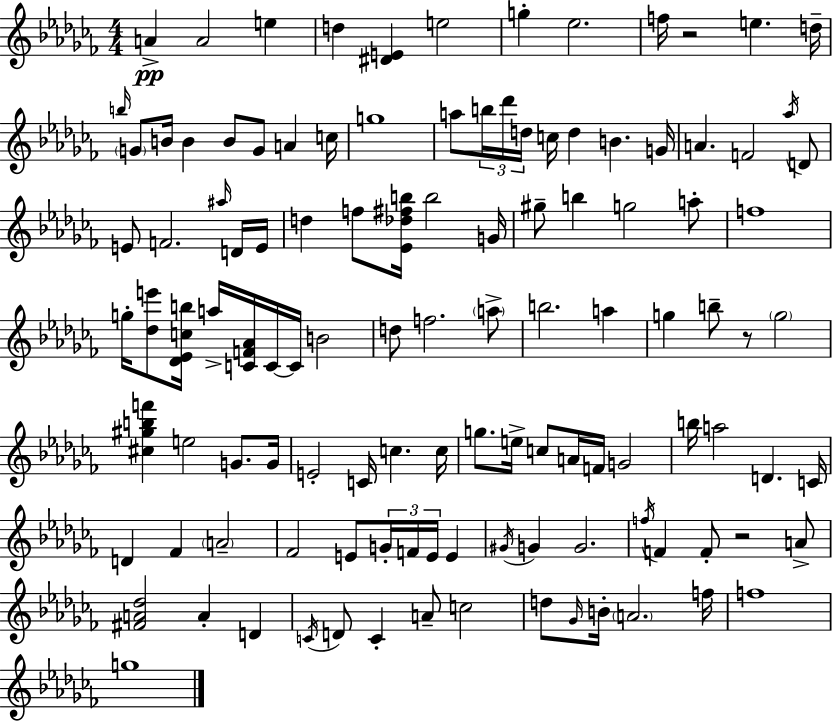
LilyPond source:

{
  \clef treble
  \numericTimeSignature
  \time 4/4
  \key aes \minor
  a'4->\pp a'2 e''4 | d''4 <dis' e'>4 e''2 | g''4-. ees''2. | f''16 r2 e''4. d''16-- | \break \grace { b''16 } \parenthesize g'8 b'16 b'4 b'8 g'8 a'4 c''16 | g''1 | a''8 \tuplet 3/2 { b''16 des'''16 d''16 } c''16 d''4 b'4. g'16 | a'4. f'2 \acciaccatura { aes''16 } d'8 | \break e'8 f'2. \grace { ais''16 } d'16 e'16 | d''4 f''8 <ees' des'' fis'' b''>16 b''2 g'16 | gis''8-- b''4 g''2 a''8-. | f''1 | \break g''16-. <des'' e'''>8 <des' ees' c'' b''>16 a''16-> <c' f' aes'>16 c'16~ c'16 b'2 | d''8 f''2. \parenthesize a''8-> | b''2. a''4 | g''4 b''8-- r8 \parenthesize g''2 | \break <cis'' gis'' b'' f'''>4 e''2 g'8. g'16 | e'2-. c'16 c''4. c''16 | g''8. e''16-> c''8 a'16 f'16 g'2 | b''16 a''2 d'4. c'16 | \break d'4 fes'4 \parenthesize a'2-- | fes'2 e'8 \tuplet 3/2 { g'16-. f'16 e'16 } e'4 | \acciaccatura { gis'16 } g'4 g'2. | \acciaccatura { f''16 } f'4 f'8-. r2 a'8-> | \break <fis' a' des''>2 a'4-. d'4 | \acciaccatura { c'16 } d'8 c'4-. a'8-- c''2 | d''8 \grace { ges'16 } b'16-. \parenthesize a'2. f''16 | f''1 | \break g''1 | \bar "|."
}